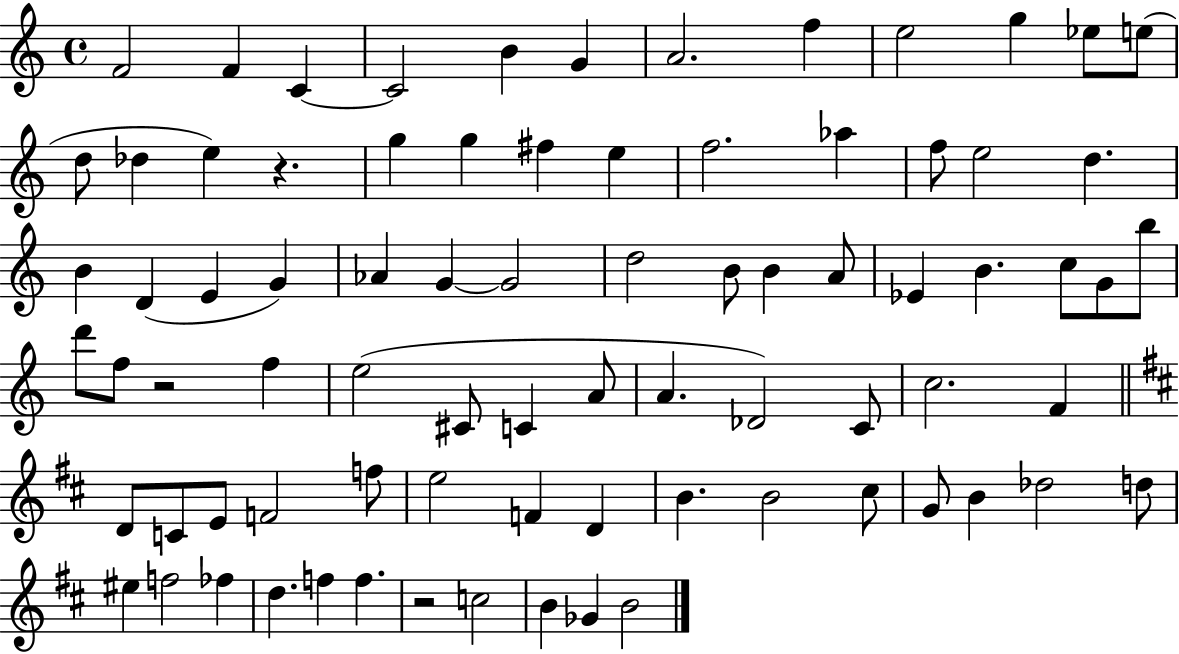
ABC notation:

X:1
T:
M:C
L:1/8
K:C
F4 F2 C2- | C4 B2 G2 | A6 f2 | e4 g2 _e (=e |
d _d2 e2) z3 | g2 g2 ^f2 e2 | f6 _a2 | f e4 d3 |
B2 (D2 E2 G2) | _A2 G2- G4 | d4 B B2 A | _E2 B3 c G b |
d' f z4 f2 | (e4 ^C =C2 A | A3 _D4) C | c6 F2 ||
K:Bm
D =C E =F4 =f | e4 =F2 D2 | B3 B4 c | G B2 _d4 =d |
^e2 =f4 _f2 | d3 =f2 =f3 | z4 =c4 | B2 _G2 B4 |]